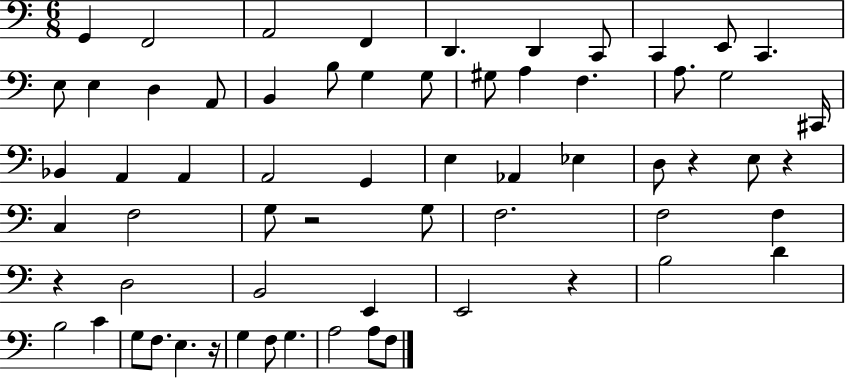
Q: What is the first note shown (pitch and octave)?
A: G2